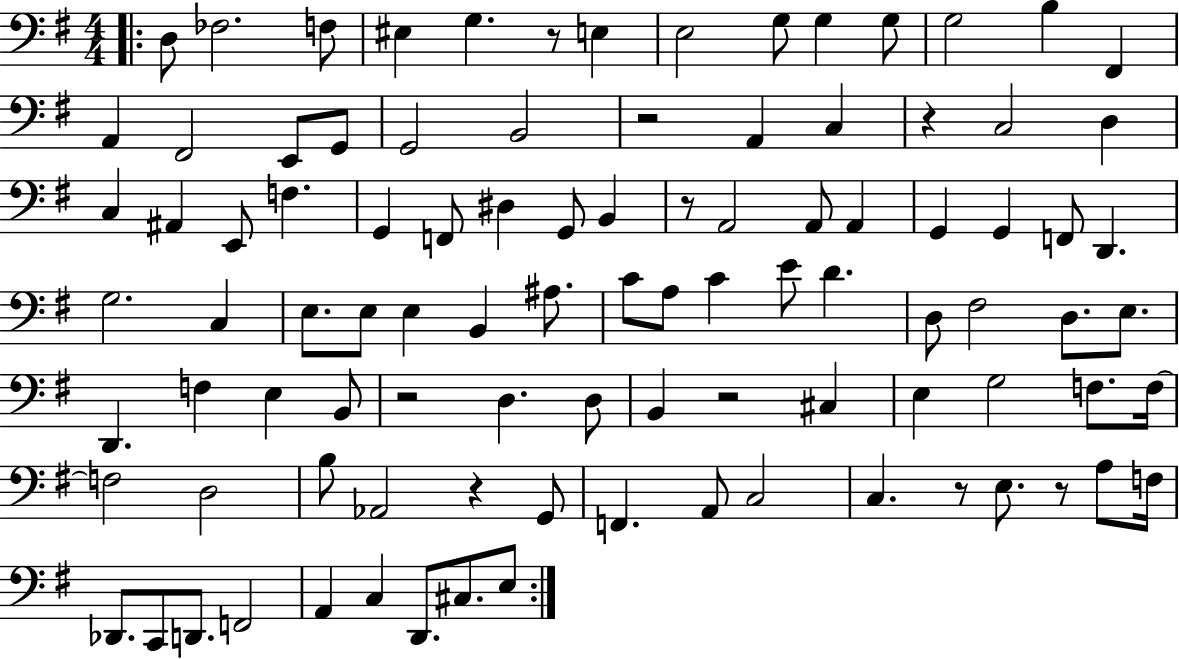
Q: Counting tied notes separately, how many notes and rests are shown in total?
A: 97